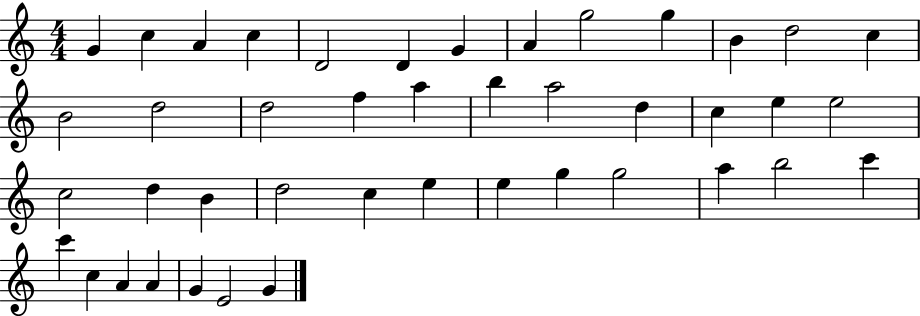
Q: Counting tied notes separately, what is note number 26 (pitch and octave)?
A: D5